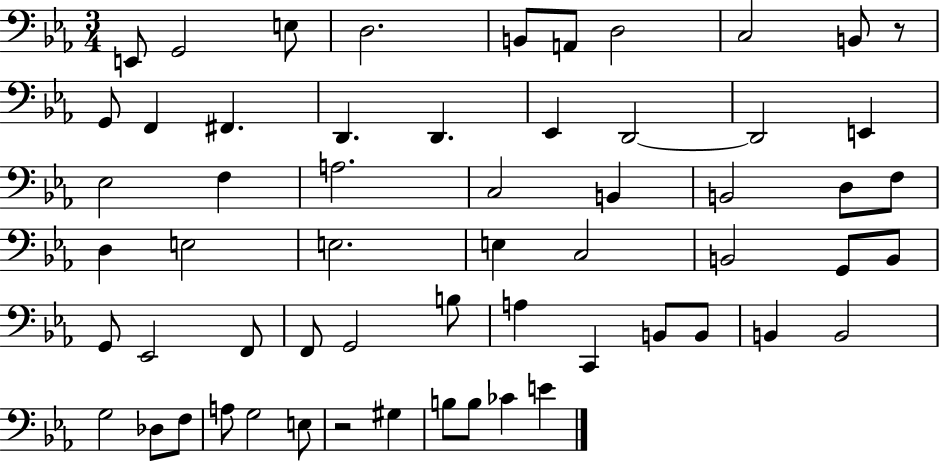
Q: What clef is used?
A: bass